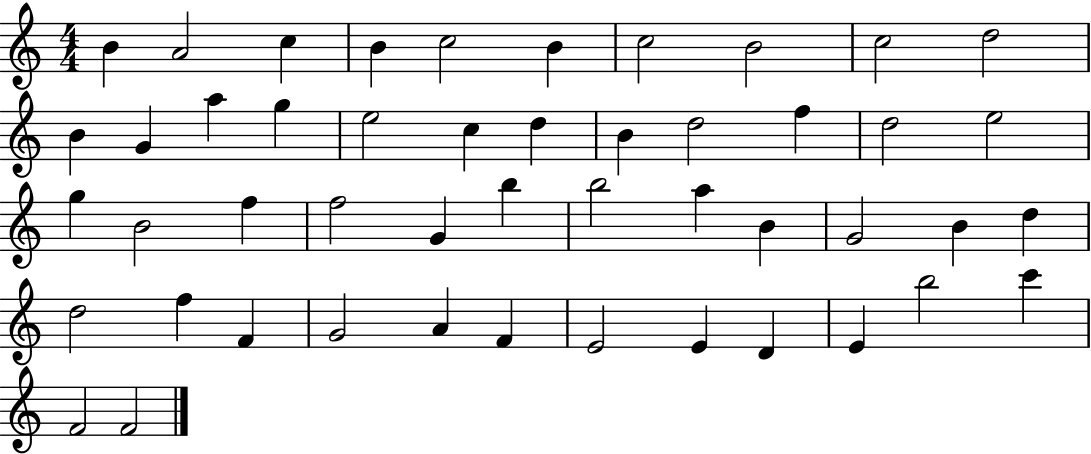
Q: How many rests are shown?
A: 0